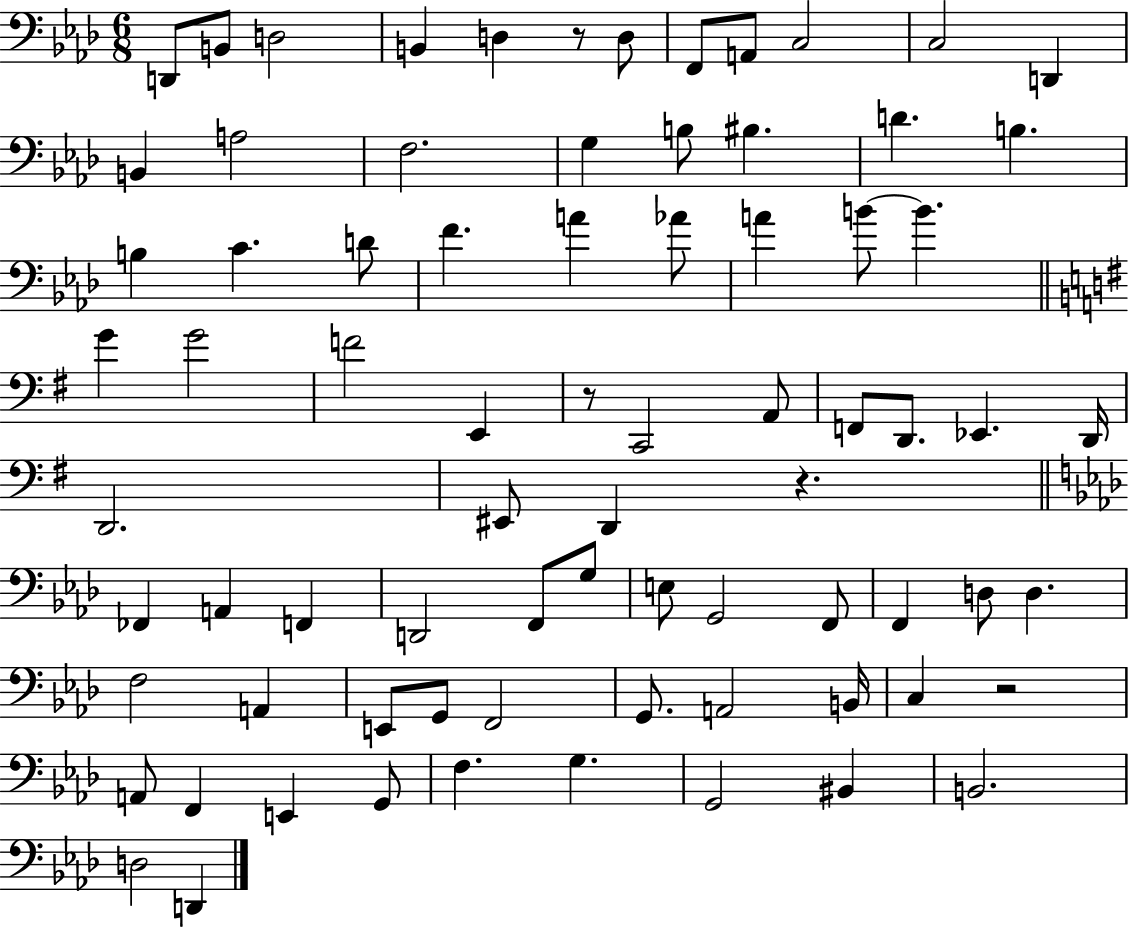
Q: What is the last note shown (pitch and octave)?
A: D2